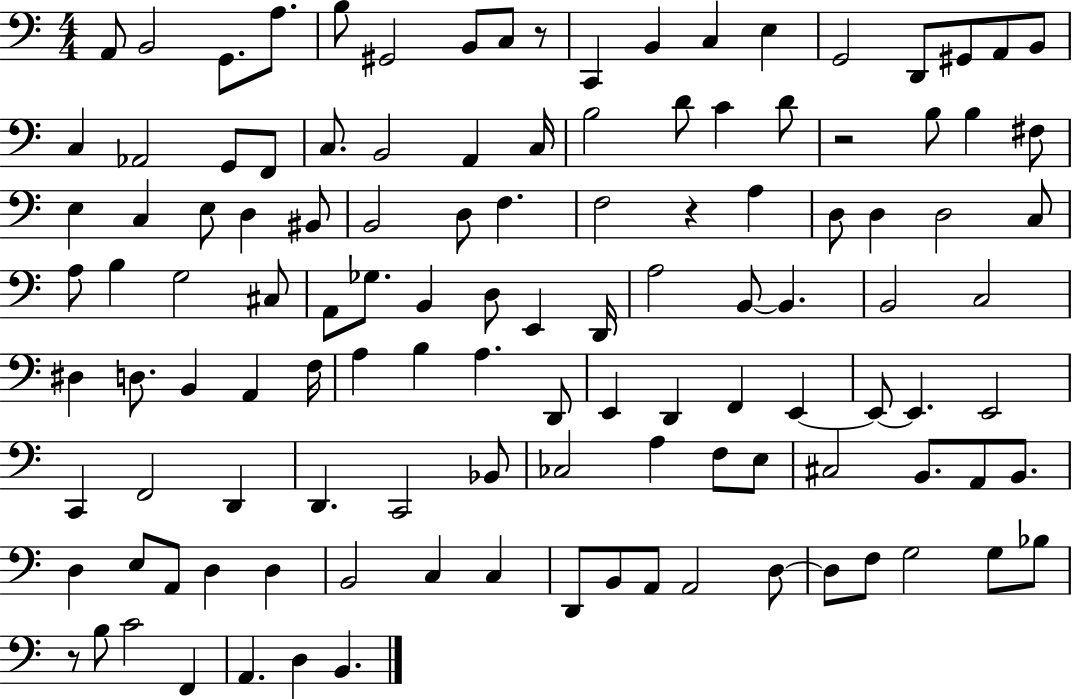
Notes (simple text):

A2/e B2/h G2/e. A3/e. B3/e G#2/h B2/e C3/e R/e C2/q B2/q C3/q E3/q G2/h D2/e G#2/e A2/e B2/e C3/q Ab2/h G2/e F2/e C3/e. B2/h A2/q C3/s B3/h D4/e C4/q D4/e R/h B3/e B3/q F#3/e E3/q C3/q E3/e D3/q B#2/e B2/h D3/e F3/q. F3/h R/q A3/q D3/e D3/q D3/h C3/e A3/e B3/q G3/h C#3/e A2/e Gb3/e. B2/q D3/e E2/q D2/s A3/h B2/e B2/q. B2/h C3/h D#3/q D3/e. B2/q A2/q F3/s A3/q B3/q A3/q. D2/e E2/q D2/q F2/q E2/q E2/e E2/q. E2/h C2/q F2/h D2/q D2/q. C2/h Bb2/e Cb3/h A3/q F3/e E3/e C#3/h B2/e. A2/e B2/e. D3/q E3/e A2/e D3/q D3/q B2/h C3/q C3/q D2/e B2/e A2/e A2/h D3/e D3/e F3/e G3/h G3/e Bb3/e R/e B3/e C4/h F2/q A2/q. D3/q B2/q.